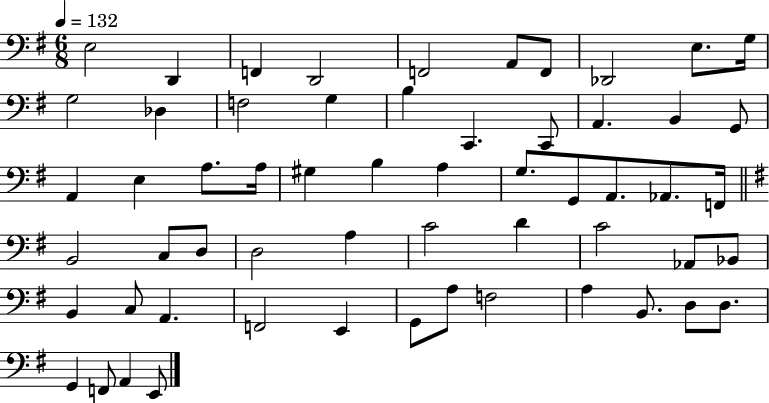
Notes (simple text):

E3/h D2/q F2/q D2/h F2/h A2/e F2/e Db2/h E3/e. G3/s G3/h Db3/q F3/h G3/q B3/q C2/q. C2/e A2/q. B2/q G2/e A2/q E3/q A3/e. A3/s G#3/q B3/q A3/q G3/e. G2/e A2/e. Ab2/e. F2/s B2/h C3/e D3/e D3/h A3/q C4/h D4/q C4/h Ab2/e Bb2/e B2/q C3/e A2/q. F2/h E2/q G2/e A3/e F3/h A3/q B2/e. D3/e D3/e. G2/q F2/e A2/q E2/e